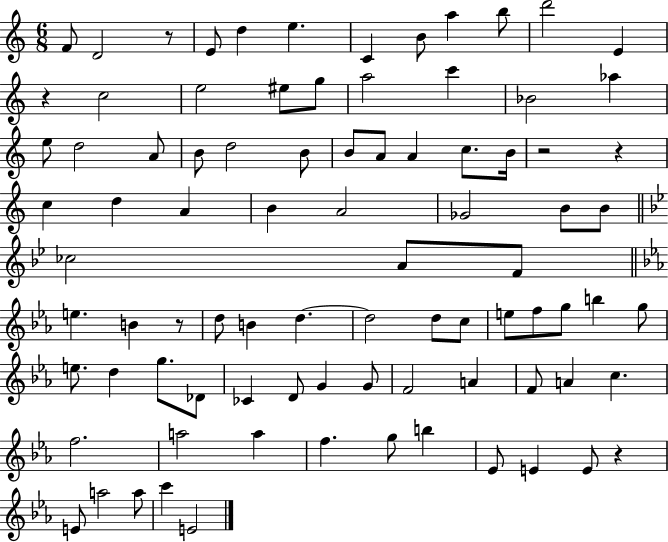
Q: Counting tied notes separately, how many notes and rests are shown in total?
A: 87